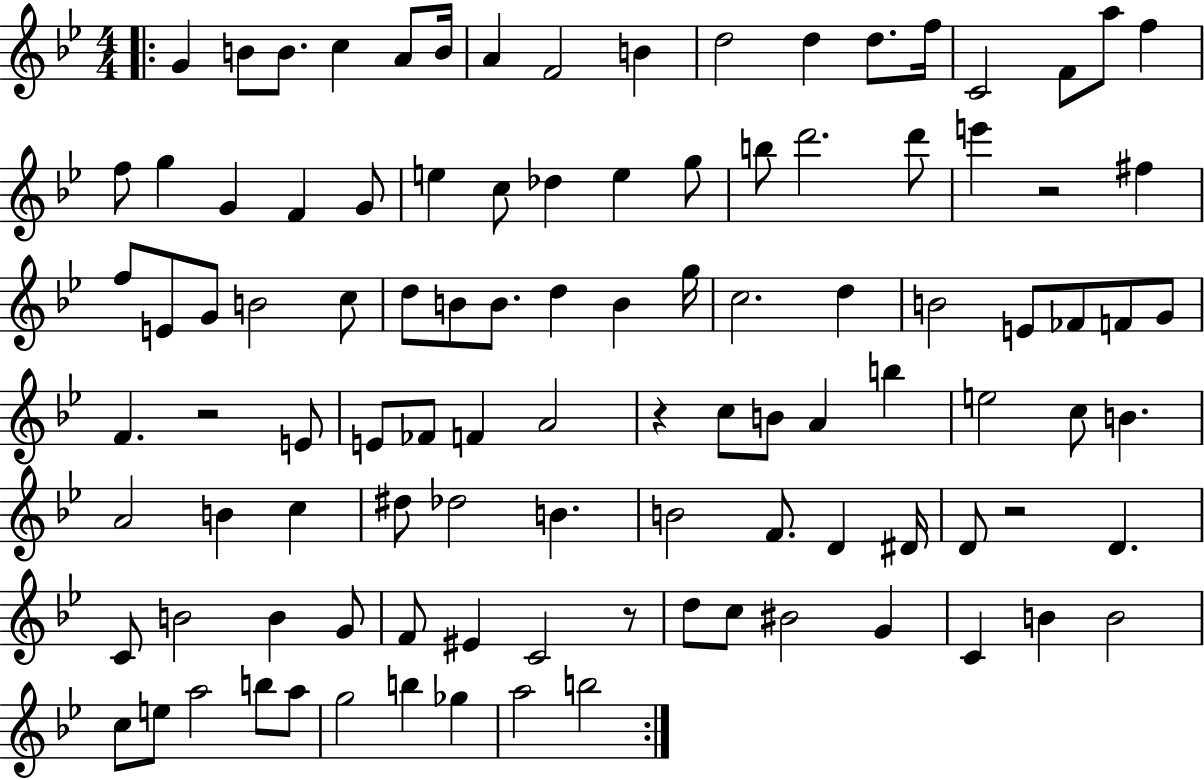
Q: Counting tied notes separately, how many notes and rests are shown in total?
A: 104